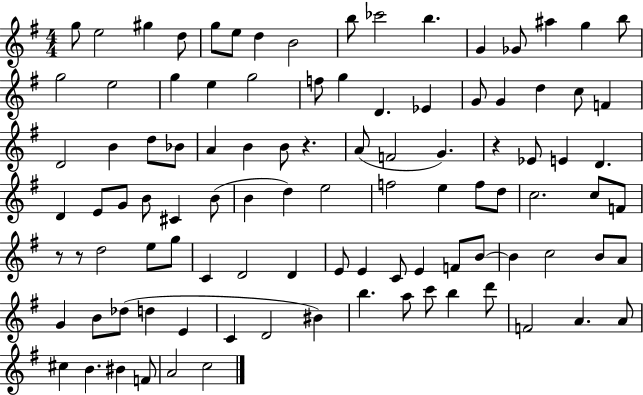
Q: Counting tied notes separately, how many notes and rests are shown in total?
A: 101